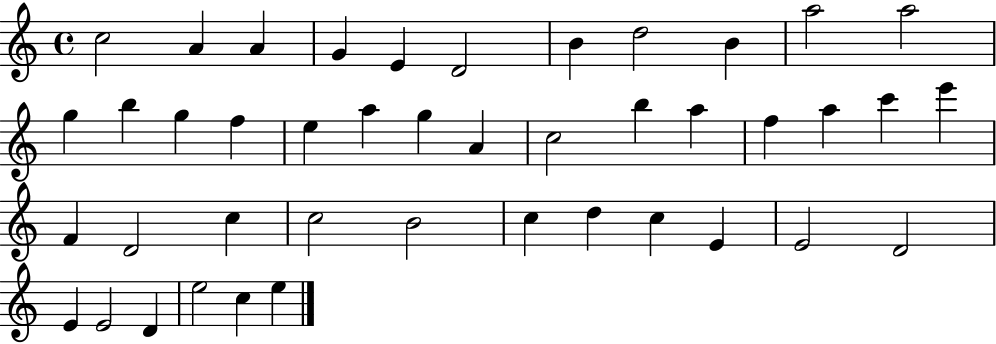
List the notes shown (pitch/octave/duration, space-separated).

C5/h A4/q A4/q G4/q E4/q D4/h B4/q D5/h B4/q A5/h A5/h G5/q B5/q G5/q F5/q E5/q A5/q G5/q A4/q C5/h B5/q A5/q F5/q A5/q C6/q E6/q F4/q D4/h C5/q C5/h B4/h C5/q D5/q C5/q E4/q E4/h D4/h E4/q E4/h D4/q E5/h C5/q E5/q